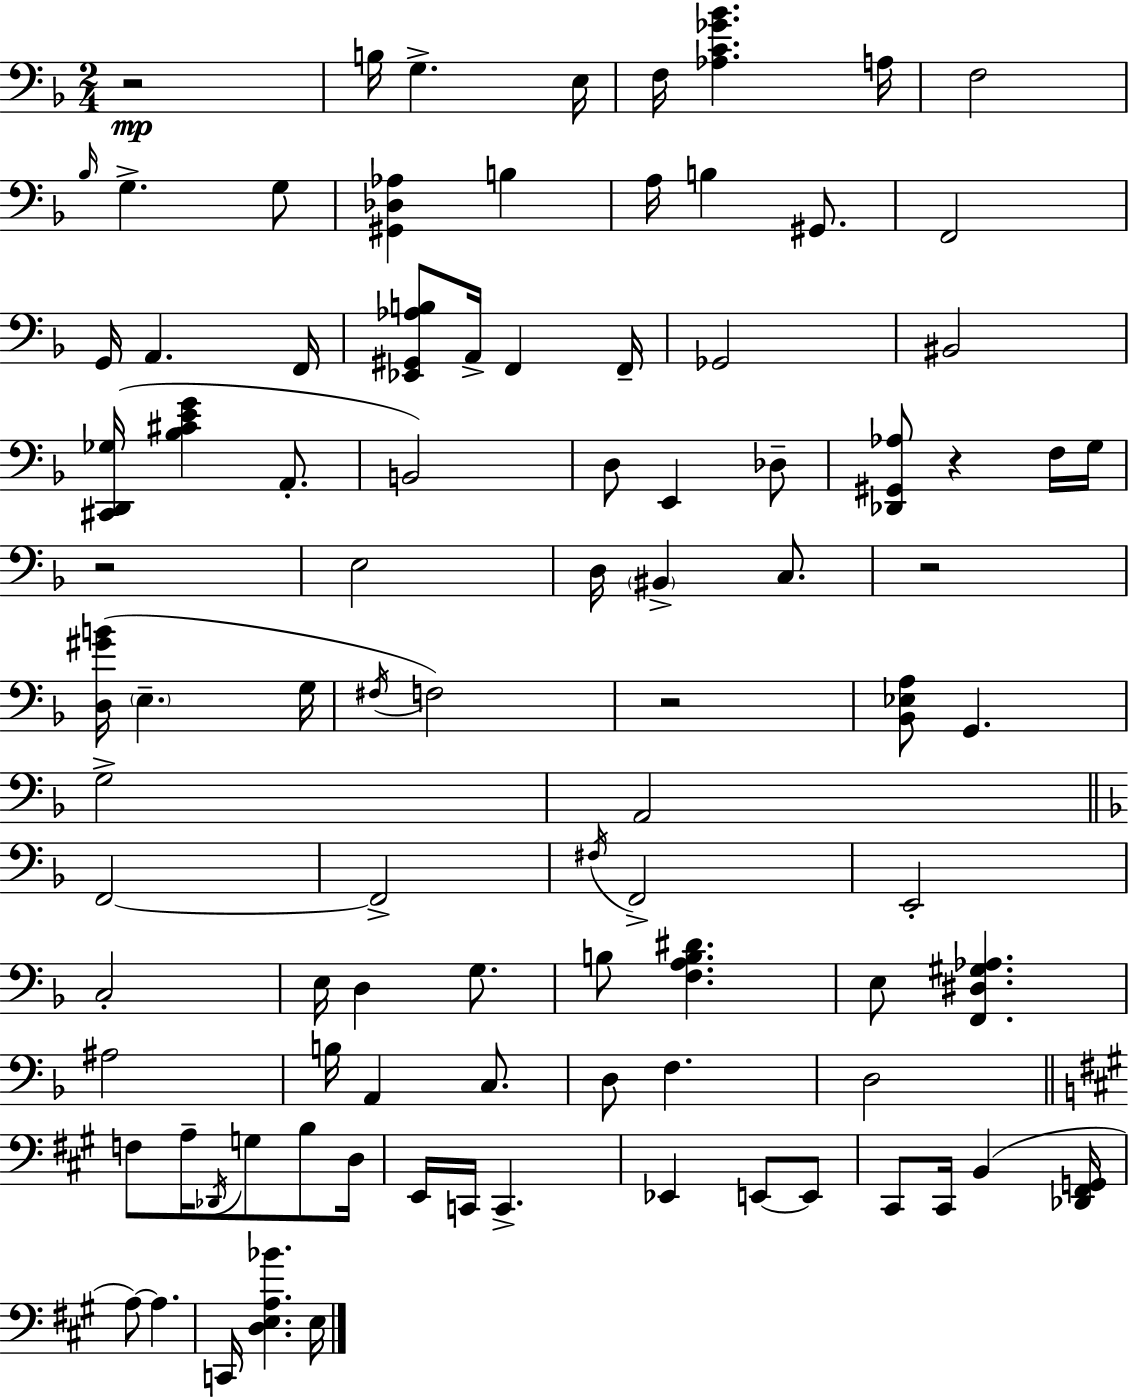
R/h B3/s G3/q. E3/s F3/s [Ab3,C4,Gb4,Bb4]/q. A3/s F3/h {Bb3/s} G3/q. G3/e [G#2,Db3,Ab3]/q B3/q A3/s B3/q G#2/e. F2/h G2/s A2/q. F2/s [Eb2,G#2,Ab3,B3]/e A2/s F2/q F2/s Gb2/h B#2/h [C#2,D2,Gb3]/s [Bb3,C#4,E4,G4]/q A2/e. B2/h D3/e E2/q Db3/e [Db2,G#2,Ab3]/e R/q F3/s G3/s R/h E3/h D3/s B#2/q C3/e. R/h [D3,G#4,B4]/s E3/q. G3/s {F#3/s} F3/h R/h [Bb2,Eb3,A3]/e G2/q. G3/h A2/h F2/h F2/h {F#3/s} F2/h E2/h C3/h E3/s D3/q G3/e. B3/e [F3,A3,B3,D#4]/q. E3/e [F2,D#3,G#3,Ab3]/q. A#3/h B3/s A2/q C3/e. D3/e F3/q. D3/h F3/e A3/s {Db2/s} G3/e B3/e D3/s E2/s C2/s C2/q. Eb2/q E2/e E2/e C#2/e C#2/s B2/q [Db2,F#2,G2]/s A3/e A3/q. C2/s [D3,E3,A3,Bb4]/q. E3/s